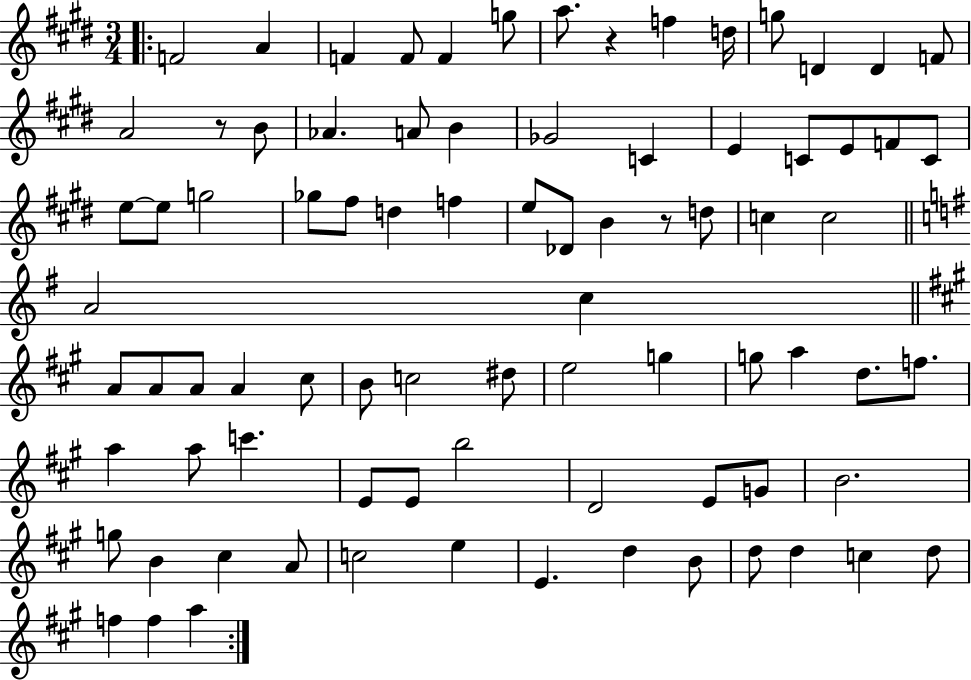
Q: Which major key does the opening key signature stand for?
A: E major